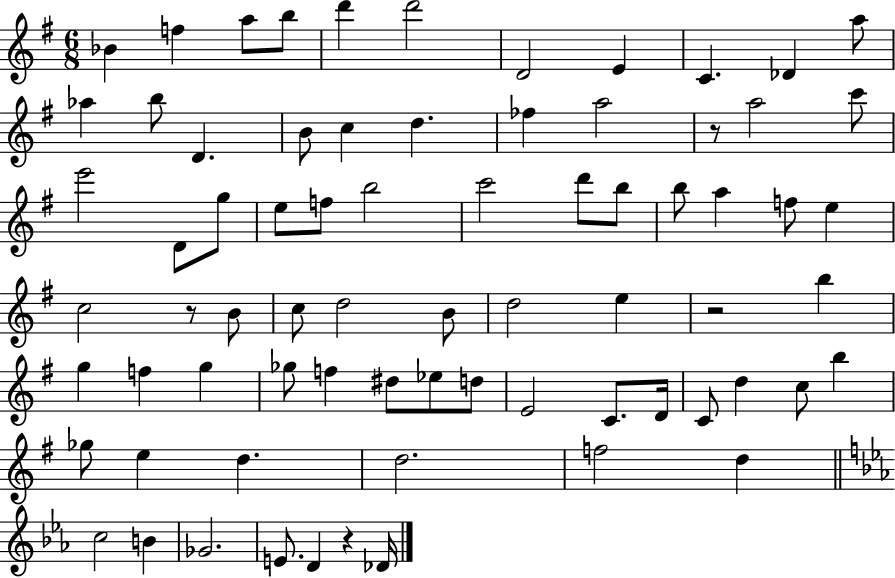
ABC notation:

X:1
T:
M:6/8
L:1/8
K:G
_B2 =f2 a =b | d'2 d'4 | D4 E2 | C3 _D2 a |
_a2 b D3 | B c2 d3 | _f2 a4 | z a4 c' |
e'4 D g | e =f b4 | c'4 d' b | b a2 =f e2 |
c4 z B | c d4 B | d4 e2 | z4 b2 |
g2 =f2 g2 | _g =f2 ^d _e =d | E4 C3/2 D/2 | C d2 c b2 |
_g e2 d3 | d6 | =f4 d2 ||
K:Cm
c4 =B2 | _G6 | =E3/2 D2 z2 _D/2 |]